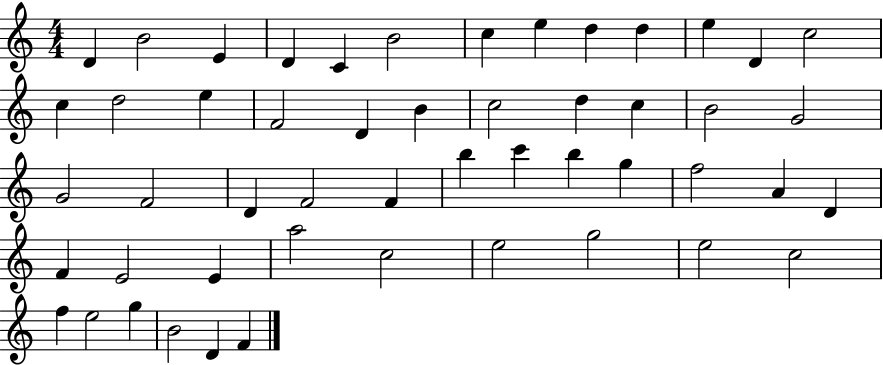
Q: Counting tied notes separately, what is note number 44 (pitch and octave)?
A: E5